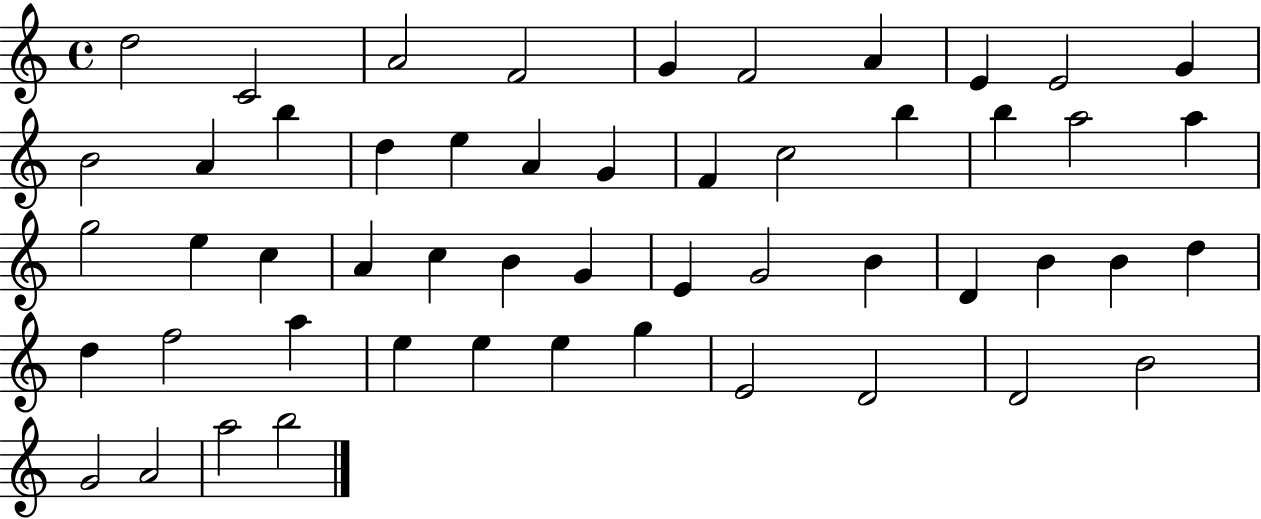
D5/h C4/h A4/h F4/h G4/q F4/h A4/q E4/q E4/h G4/q B4/h A4/q B5/q D5/q E5/q A4/q G4/q F4/q C5/h B5/q B5/q A5/h A5/q G5/h E5/q C5/q A4/q C5/q B4/q G4/q E4/q G4/h B4/q D4/q B4/q B4/q D5/q D5/q F5/h A5/q E5/q E5/q E5/q G5/q E4/h D4/h D4/h B4/h G4/h A4/h A5/h B5/h